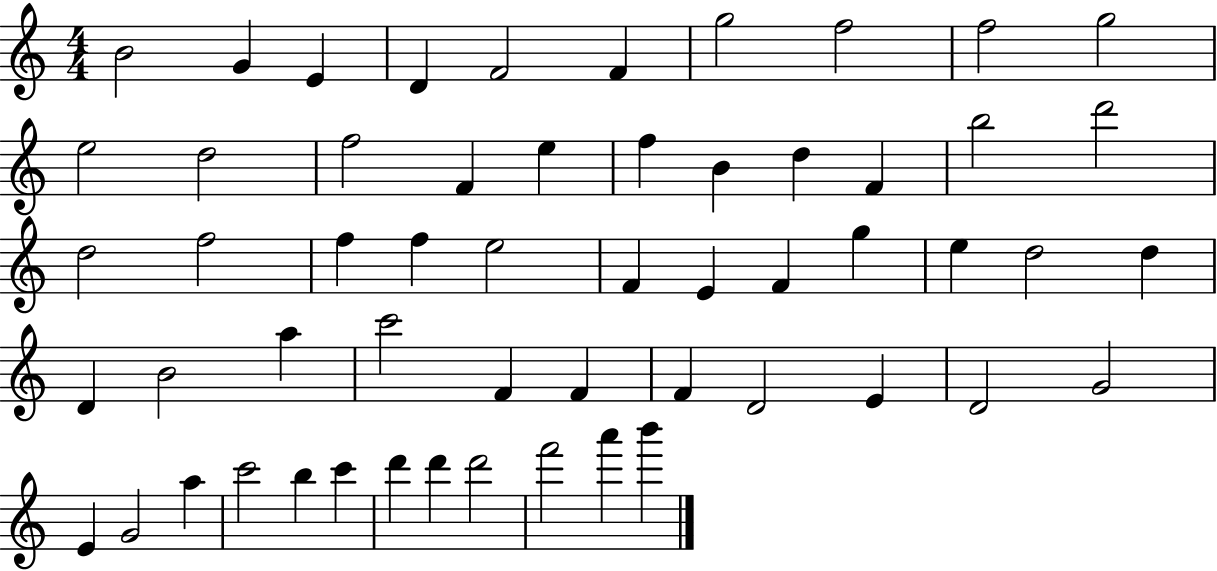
B4/h G4/q E4/q D4/q F4/h F4/q G5/h F5/h F5/h G5/h E5/h D5/h F5/h F4/q E5/q F5/q B4/q D5/q F4/q B5/h D6/h D5/h F5/h F5/q F5/q E5/h F4/q E4/q F4/q G5/q E5/q D5/h D5/q D4/q B4/h A5/q C6/h F4/q F4/q F4/q D4/h E4/q D4/h G4/h E4/q G4/h A5/q C6/h B5/q C6/q D6/q D6/q D6/h F6/h A6/q B6/q